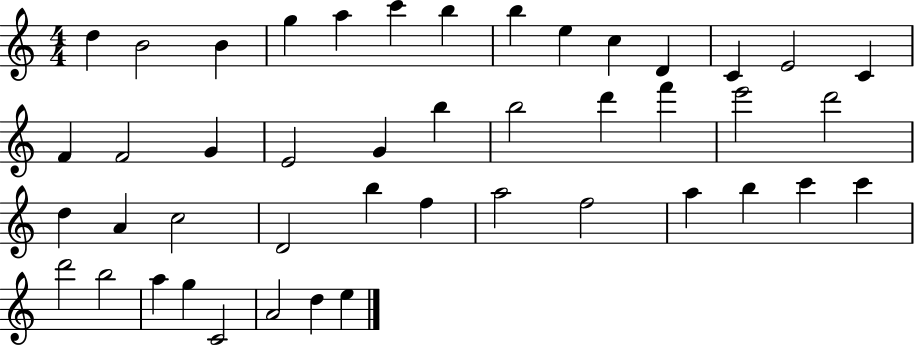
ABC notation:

X:1
T:
M:4/4
L:1/8
K:C
d2 B4 B2 | g2 a2 c'2 b2 | b2 e2 c2 D2 | C2 E4 C2 |
F2 F4 G2 | E4 G2 b2 | b4 d'2 f'2 | e'4 d'4 |
d2 A2 c4 | D4 b2 f2 | a4 f4 | a2 b2 c'2 c'2 |
d'4 b4 | a2 g2 C4 | A4 d2 e2 |]